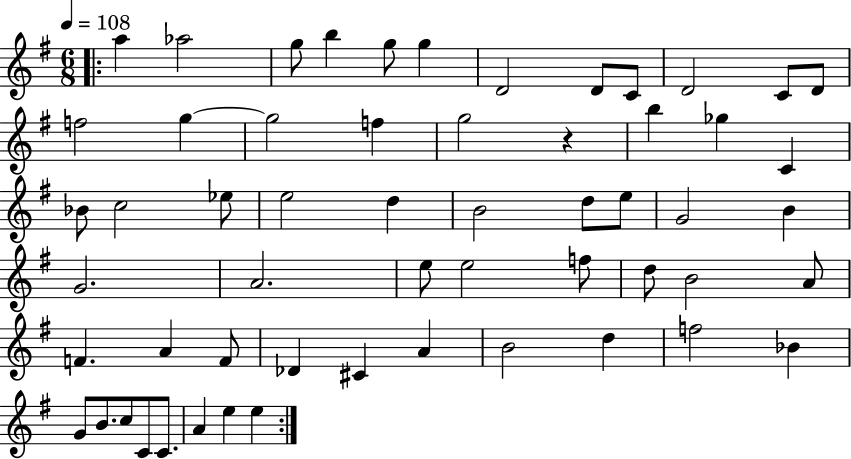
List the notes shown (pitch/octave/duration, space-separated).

A5/q Ab5/h G5/e B5/q G5/e G5/q D4/h D4/e C4/e D4/h C4/e D4/e F5/h G5/q G5/h F5/q G5/h R/q B5/q Gb5/q C4/q Bb4/e C5/h Eb5/e E5/h D5/q B4/h D5/e E5/e G4/h B4/q G4/h. A4/h. E5/e E5/h F5/e D5/e B4/h A4/e F4/q. A4/q F4/e Db4/q C#4/q A4/q B4/h D5/q F5/h Bb4/q G4/e B4/e. C5/e C4/e C4/e. A4/q E5/q E5/q